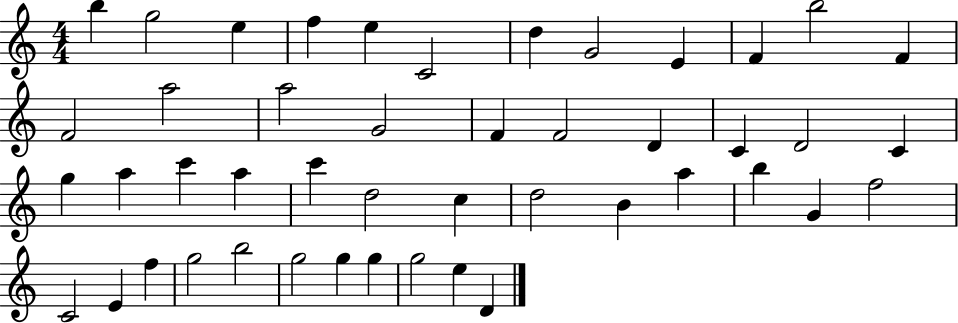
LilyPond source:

{
  \clef treble
  \numericTimeSignature
  \time 4/4
  \key c \major
  b''4 g''2 e''4 | f''4 e''4 c'2 | d''4 g'2 e'4 | f'4 b''2 f'4 | \break f'2 a''2 | a''2 g'2 | f'4 f'2 d'4 | c'4 d'2 c'4 | \break g''4 a''4 c'''4 a''4 | c'''4 d''2 c''4 | d''2 b'4 a''4 | b''4 g'4 f''2 | \break c'2 e'4 f''4 | g''2 b''2 | g''2 g''4 g''4 | g''2 e''4 d'4 | \break \bar "|."
}